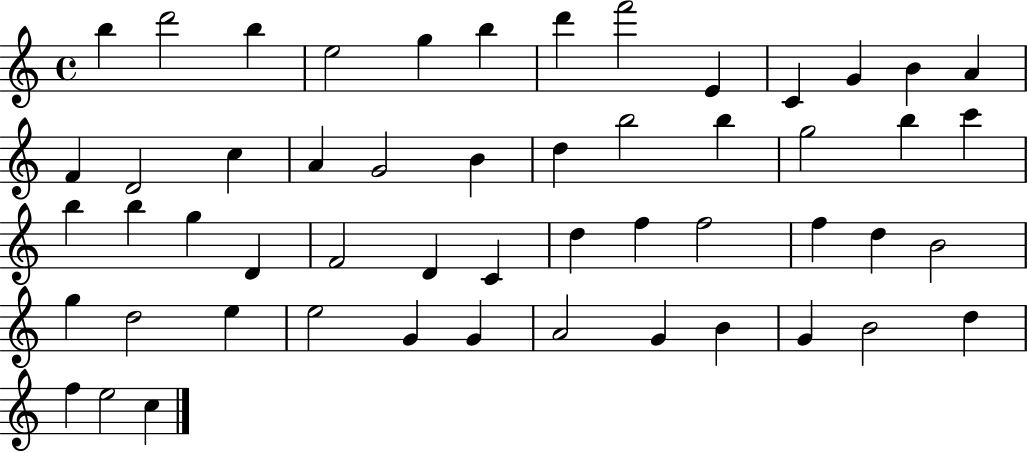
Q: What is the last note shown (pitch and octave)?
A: C5